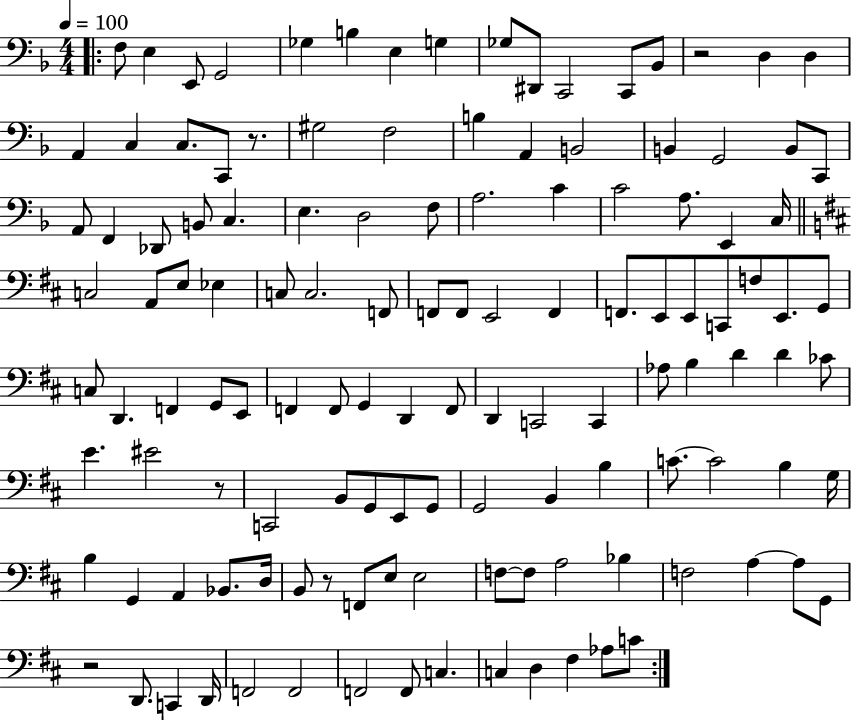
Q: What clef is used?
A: bass